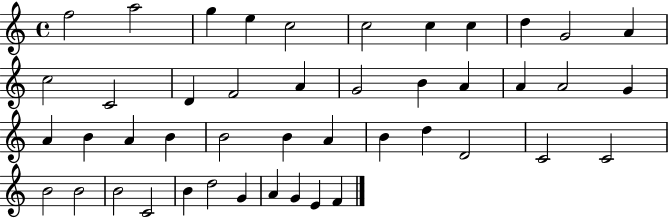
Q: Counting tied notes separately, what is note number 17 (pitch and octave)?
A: G4